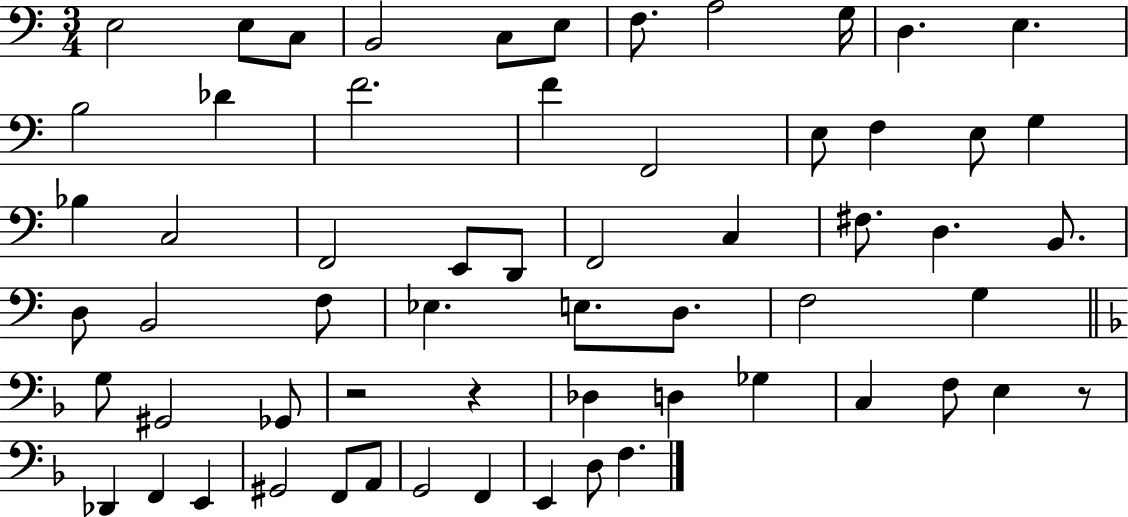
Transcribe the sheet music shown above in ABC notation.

X:1
T:
M:3/4
L:1/8
K:C clef=bass
E,4 E, C, | B,,4 C, E, | F,3/2 A,4 G,/2 | D,3 E,3 |
B,4 _D2 | F6 | F2 F,,4 | E, F,2 E, G,2 |
_B,2 C,4 | F,,4 E,, D,, | F,,4 C,2 | ^F,3/2 D,3 B,,3/2 |
D, B,,4 F, | _E,3 =E,3/2 D,3/2 | F,4 G,2 ||
K:F clef=bass
G, ^G,,4 _G,, | z4 z2 | _D,2 =D,2 _G,2 | C,2 F, E,2 z |
_D,,2 F,,2 E,,2 | ^G,,4 F,, A,, | G,,4 F,,2 | E,,2 D, F,3 |]